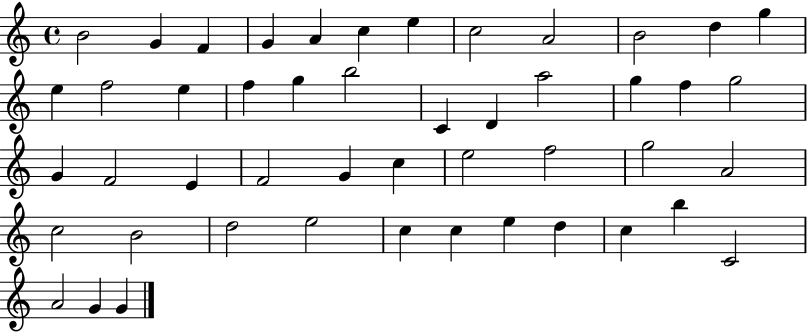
{
  \clef treble
  \time 4/4
  \defaultTimeSignature
  \key c \major
  b'2 g'4 f'4 | g'4 a'4 c''4 e''4 | c''2 a'2 | b'2 d''4 g''4 | \break e''4 f''2 e''4 | f''4 g''4 b''2 | c'4 d'4 a''2 | g''4 f''4 g''2 | \break g'4 f'2 e'4 | f'2 g'4 c''4 | e''2 f''2 | g''2 a'2 | \break c''2 b'2 | d''2 e''2 | c''4 c''4 e''4 d''4 | c''4 b''4 c'2 | \break a'2 g'4 g'4 | \bar "|."
}